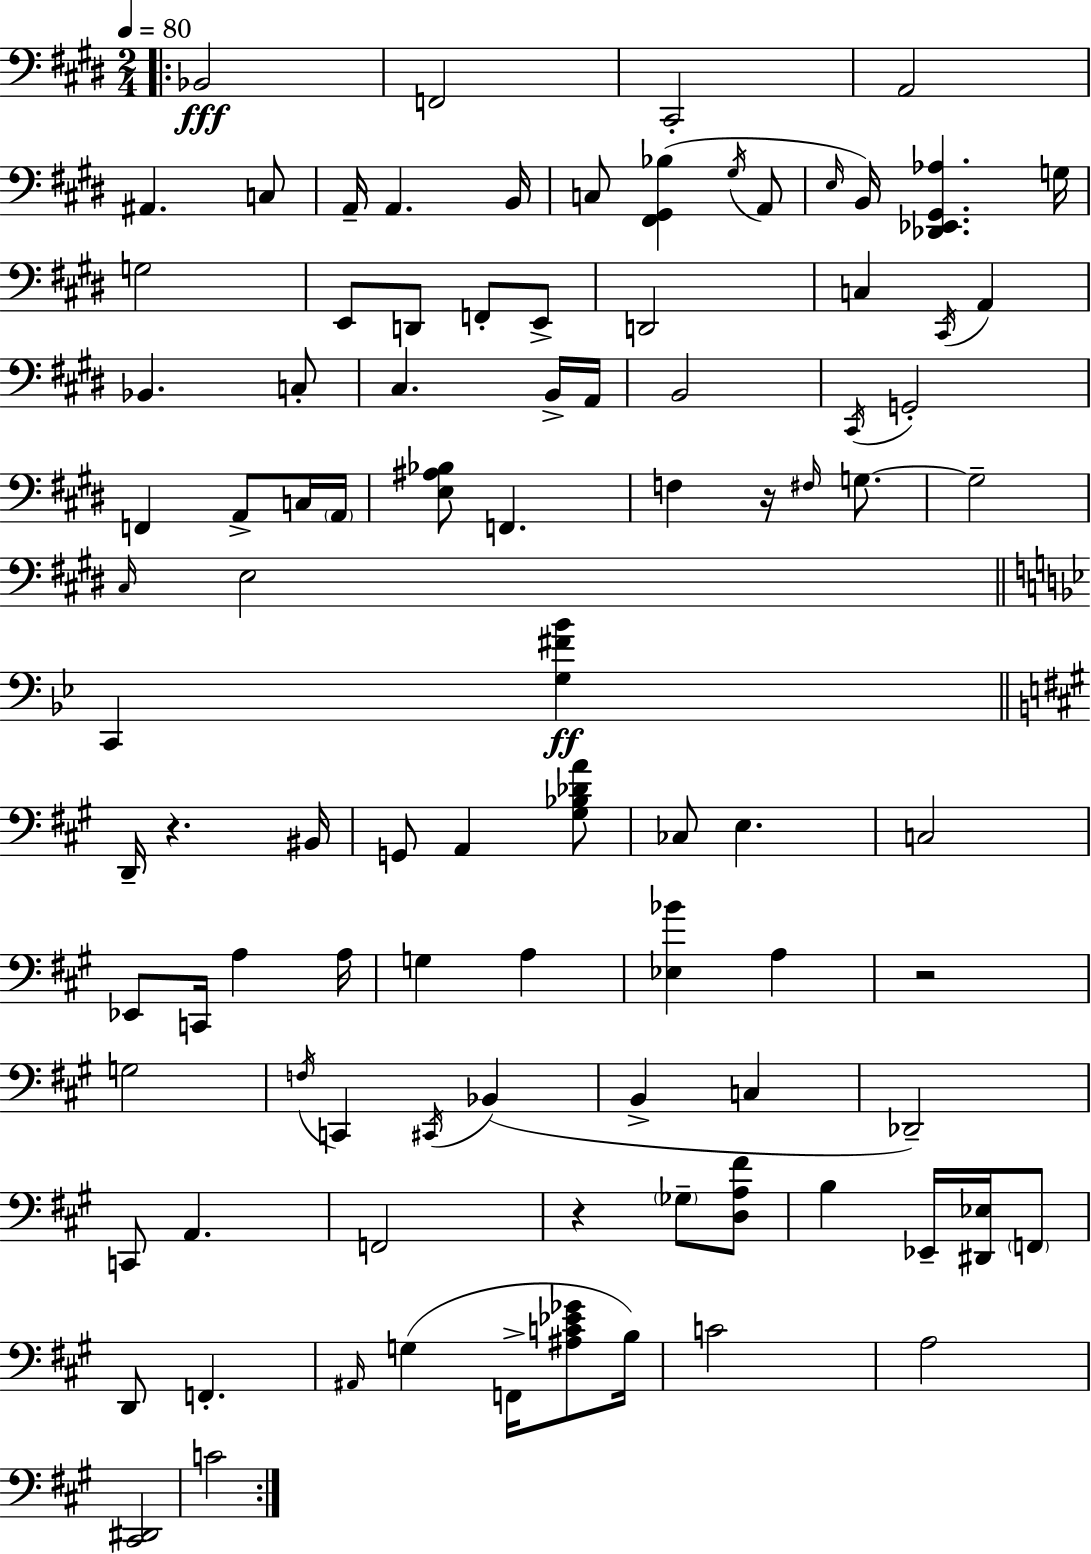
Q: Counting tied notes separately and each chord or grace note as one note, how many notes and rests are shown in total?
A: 96